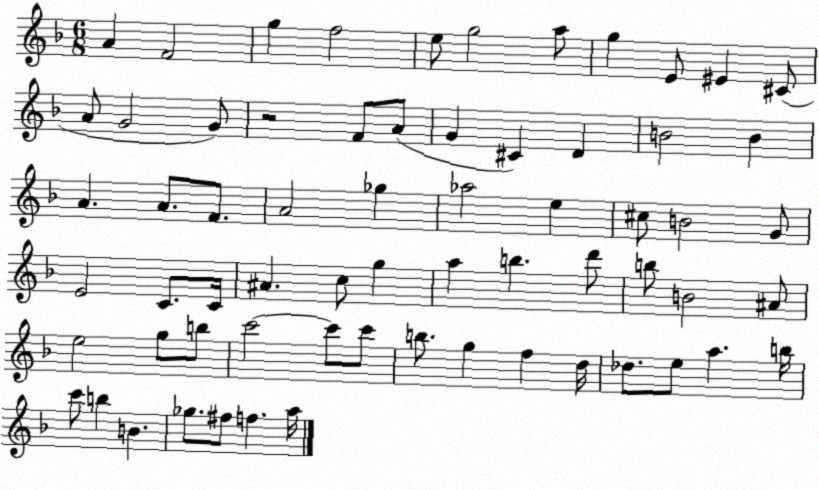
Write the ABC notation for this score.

X:1
T:
M:6/8
L:1/8
K:F
A2 F4 | g2 f4 | e g4 a | g2 E ^E2 (^C |
A G4 G) | z4 F (A | G2 ^C2) D2 | =B4 =B2 |
A3 A3/2 F3/2 | A4 _g2 | _a4 e2 | ^c =B4 G |
E4 C3/2 C/2 | ^A3 c g2 | a2 =b3 d' | =b =B4 ^A |
e4 g =b | c'4- c' c' | =b3/2 g2 f2 d/2 | _d3/2 e a3 =b/2 |
c' =b2 =B3 | _g3/2 ^f =f3 a/2 |]